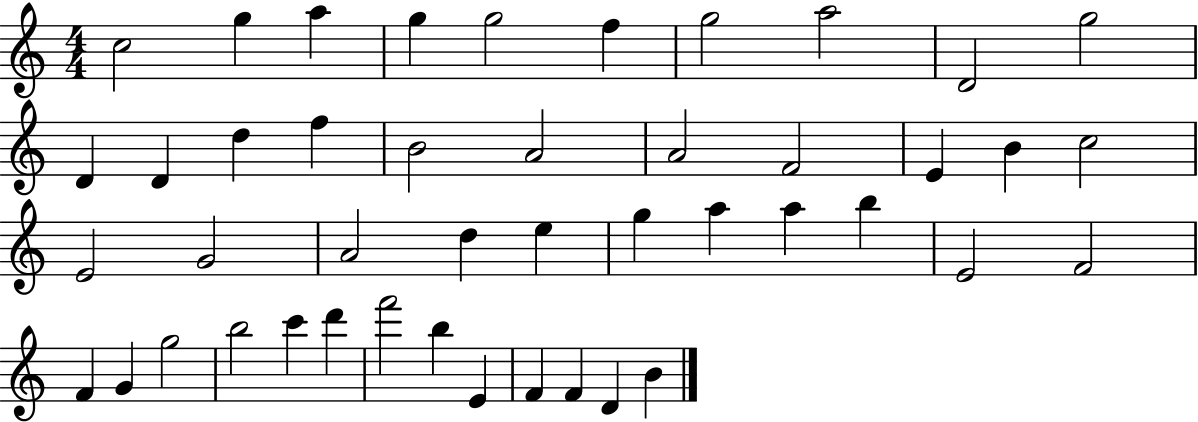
C5/h G5/q A5/q G5/q G5/h F5/q G5/h A5/h D4/h G5/h D4/q D4/q D5/q F5/q B4/h A4/h A4/h F4/h E4/q B4/q C5/h E4/h G4/h A4/h D5/q E5/q G5/q A5/q A5/q B5/q E4/h F4/h F4/q G4/q G5/h B5/h C6/q D6/q F6/h B5/q E4/q F4/q F4/q D4/q B4/q